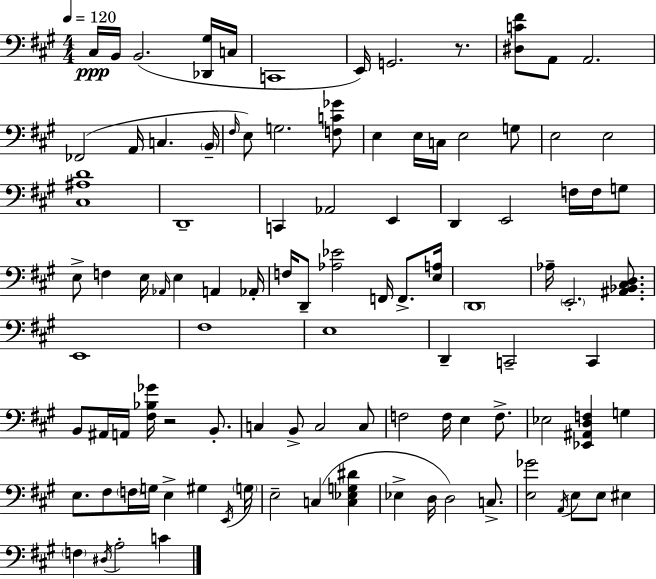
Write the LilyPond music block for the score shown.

{
  \clef bass
  \numericTimeSignature
  \time 4/4
  \key a \major
  \tempo 4 = 120
  cis16\ppp b,16 b,2.( <des, gis>16 c16 | c,1 | e,16) g,2. r8. | <dis c' fis'>8 a,8 a,2. | \break fes,2( a,16 c4. \parenthesize b,16-- | \grace { fis16 }) e8 g2. <f c' ges'>8 | e4 e16 c16 e2 g8 | e2 e2 | \break <cis ais d'>1 | d,1-- | c,4 aes,2 e,4 | d,4 e,2 f16 f16 g8 | \break e8-> f4 e16 \grace { aes,16 } e4 a,4 aes,16-. | f16 d,8-- <aes ees'>2 f,16 f,8.-> <e a>16 | \parenthesize d,1 | aes16-- \parenthesize e,2.-. <ais, bes, cis d>8. | \break e,1 | fis1 | e1 | d,4-- c,2-- c,4 | \break b,8 ais,16 a,16 <fis bes ges'>16 r2 b,8.-. | c4 b,8-> c2 c8 | f2 f16 e4 f8.-> | ees2 <ees, ais, d f>4 g4 | \break e8. fis8 \parenthesize f16 g16 e4-> gis4 \acciaccatura { e,16 } \parenthesize g16 | e2-- c4( <c ees g dis'>4 | ees4-> d16 d2) c8.-> | <e ges'>2 \acciaccatura { a,16 } e8 e8 eis4 | \break \parenthesize f4 \acciaccatura { dis16 } a2-. c'4 | \bar "|."
}